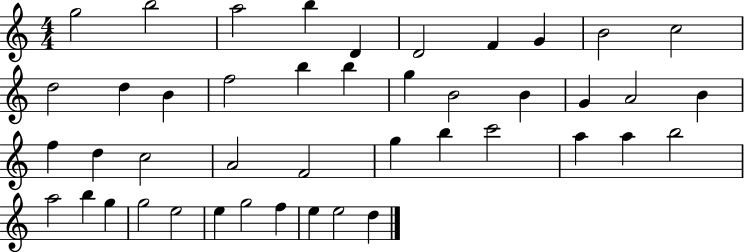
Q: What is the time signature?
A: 4/4